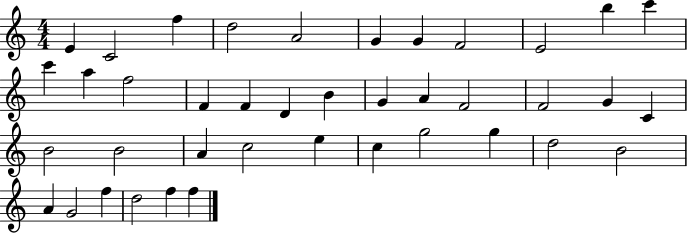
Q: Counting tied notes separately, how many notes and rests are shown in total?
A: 40